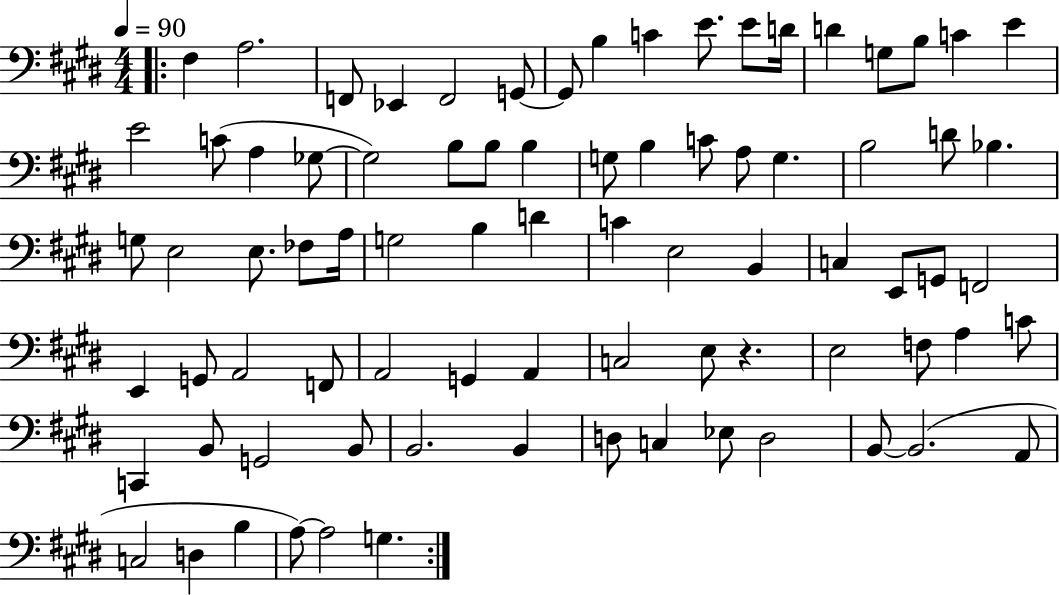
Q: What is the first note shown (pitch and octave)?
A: F#3